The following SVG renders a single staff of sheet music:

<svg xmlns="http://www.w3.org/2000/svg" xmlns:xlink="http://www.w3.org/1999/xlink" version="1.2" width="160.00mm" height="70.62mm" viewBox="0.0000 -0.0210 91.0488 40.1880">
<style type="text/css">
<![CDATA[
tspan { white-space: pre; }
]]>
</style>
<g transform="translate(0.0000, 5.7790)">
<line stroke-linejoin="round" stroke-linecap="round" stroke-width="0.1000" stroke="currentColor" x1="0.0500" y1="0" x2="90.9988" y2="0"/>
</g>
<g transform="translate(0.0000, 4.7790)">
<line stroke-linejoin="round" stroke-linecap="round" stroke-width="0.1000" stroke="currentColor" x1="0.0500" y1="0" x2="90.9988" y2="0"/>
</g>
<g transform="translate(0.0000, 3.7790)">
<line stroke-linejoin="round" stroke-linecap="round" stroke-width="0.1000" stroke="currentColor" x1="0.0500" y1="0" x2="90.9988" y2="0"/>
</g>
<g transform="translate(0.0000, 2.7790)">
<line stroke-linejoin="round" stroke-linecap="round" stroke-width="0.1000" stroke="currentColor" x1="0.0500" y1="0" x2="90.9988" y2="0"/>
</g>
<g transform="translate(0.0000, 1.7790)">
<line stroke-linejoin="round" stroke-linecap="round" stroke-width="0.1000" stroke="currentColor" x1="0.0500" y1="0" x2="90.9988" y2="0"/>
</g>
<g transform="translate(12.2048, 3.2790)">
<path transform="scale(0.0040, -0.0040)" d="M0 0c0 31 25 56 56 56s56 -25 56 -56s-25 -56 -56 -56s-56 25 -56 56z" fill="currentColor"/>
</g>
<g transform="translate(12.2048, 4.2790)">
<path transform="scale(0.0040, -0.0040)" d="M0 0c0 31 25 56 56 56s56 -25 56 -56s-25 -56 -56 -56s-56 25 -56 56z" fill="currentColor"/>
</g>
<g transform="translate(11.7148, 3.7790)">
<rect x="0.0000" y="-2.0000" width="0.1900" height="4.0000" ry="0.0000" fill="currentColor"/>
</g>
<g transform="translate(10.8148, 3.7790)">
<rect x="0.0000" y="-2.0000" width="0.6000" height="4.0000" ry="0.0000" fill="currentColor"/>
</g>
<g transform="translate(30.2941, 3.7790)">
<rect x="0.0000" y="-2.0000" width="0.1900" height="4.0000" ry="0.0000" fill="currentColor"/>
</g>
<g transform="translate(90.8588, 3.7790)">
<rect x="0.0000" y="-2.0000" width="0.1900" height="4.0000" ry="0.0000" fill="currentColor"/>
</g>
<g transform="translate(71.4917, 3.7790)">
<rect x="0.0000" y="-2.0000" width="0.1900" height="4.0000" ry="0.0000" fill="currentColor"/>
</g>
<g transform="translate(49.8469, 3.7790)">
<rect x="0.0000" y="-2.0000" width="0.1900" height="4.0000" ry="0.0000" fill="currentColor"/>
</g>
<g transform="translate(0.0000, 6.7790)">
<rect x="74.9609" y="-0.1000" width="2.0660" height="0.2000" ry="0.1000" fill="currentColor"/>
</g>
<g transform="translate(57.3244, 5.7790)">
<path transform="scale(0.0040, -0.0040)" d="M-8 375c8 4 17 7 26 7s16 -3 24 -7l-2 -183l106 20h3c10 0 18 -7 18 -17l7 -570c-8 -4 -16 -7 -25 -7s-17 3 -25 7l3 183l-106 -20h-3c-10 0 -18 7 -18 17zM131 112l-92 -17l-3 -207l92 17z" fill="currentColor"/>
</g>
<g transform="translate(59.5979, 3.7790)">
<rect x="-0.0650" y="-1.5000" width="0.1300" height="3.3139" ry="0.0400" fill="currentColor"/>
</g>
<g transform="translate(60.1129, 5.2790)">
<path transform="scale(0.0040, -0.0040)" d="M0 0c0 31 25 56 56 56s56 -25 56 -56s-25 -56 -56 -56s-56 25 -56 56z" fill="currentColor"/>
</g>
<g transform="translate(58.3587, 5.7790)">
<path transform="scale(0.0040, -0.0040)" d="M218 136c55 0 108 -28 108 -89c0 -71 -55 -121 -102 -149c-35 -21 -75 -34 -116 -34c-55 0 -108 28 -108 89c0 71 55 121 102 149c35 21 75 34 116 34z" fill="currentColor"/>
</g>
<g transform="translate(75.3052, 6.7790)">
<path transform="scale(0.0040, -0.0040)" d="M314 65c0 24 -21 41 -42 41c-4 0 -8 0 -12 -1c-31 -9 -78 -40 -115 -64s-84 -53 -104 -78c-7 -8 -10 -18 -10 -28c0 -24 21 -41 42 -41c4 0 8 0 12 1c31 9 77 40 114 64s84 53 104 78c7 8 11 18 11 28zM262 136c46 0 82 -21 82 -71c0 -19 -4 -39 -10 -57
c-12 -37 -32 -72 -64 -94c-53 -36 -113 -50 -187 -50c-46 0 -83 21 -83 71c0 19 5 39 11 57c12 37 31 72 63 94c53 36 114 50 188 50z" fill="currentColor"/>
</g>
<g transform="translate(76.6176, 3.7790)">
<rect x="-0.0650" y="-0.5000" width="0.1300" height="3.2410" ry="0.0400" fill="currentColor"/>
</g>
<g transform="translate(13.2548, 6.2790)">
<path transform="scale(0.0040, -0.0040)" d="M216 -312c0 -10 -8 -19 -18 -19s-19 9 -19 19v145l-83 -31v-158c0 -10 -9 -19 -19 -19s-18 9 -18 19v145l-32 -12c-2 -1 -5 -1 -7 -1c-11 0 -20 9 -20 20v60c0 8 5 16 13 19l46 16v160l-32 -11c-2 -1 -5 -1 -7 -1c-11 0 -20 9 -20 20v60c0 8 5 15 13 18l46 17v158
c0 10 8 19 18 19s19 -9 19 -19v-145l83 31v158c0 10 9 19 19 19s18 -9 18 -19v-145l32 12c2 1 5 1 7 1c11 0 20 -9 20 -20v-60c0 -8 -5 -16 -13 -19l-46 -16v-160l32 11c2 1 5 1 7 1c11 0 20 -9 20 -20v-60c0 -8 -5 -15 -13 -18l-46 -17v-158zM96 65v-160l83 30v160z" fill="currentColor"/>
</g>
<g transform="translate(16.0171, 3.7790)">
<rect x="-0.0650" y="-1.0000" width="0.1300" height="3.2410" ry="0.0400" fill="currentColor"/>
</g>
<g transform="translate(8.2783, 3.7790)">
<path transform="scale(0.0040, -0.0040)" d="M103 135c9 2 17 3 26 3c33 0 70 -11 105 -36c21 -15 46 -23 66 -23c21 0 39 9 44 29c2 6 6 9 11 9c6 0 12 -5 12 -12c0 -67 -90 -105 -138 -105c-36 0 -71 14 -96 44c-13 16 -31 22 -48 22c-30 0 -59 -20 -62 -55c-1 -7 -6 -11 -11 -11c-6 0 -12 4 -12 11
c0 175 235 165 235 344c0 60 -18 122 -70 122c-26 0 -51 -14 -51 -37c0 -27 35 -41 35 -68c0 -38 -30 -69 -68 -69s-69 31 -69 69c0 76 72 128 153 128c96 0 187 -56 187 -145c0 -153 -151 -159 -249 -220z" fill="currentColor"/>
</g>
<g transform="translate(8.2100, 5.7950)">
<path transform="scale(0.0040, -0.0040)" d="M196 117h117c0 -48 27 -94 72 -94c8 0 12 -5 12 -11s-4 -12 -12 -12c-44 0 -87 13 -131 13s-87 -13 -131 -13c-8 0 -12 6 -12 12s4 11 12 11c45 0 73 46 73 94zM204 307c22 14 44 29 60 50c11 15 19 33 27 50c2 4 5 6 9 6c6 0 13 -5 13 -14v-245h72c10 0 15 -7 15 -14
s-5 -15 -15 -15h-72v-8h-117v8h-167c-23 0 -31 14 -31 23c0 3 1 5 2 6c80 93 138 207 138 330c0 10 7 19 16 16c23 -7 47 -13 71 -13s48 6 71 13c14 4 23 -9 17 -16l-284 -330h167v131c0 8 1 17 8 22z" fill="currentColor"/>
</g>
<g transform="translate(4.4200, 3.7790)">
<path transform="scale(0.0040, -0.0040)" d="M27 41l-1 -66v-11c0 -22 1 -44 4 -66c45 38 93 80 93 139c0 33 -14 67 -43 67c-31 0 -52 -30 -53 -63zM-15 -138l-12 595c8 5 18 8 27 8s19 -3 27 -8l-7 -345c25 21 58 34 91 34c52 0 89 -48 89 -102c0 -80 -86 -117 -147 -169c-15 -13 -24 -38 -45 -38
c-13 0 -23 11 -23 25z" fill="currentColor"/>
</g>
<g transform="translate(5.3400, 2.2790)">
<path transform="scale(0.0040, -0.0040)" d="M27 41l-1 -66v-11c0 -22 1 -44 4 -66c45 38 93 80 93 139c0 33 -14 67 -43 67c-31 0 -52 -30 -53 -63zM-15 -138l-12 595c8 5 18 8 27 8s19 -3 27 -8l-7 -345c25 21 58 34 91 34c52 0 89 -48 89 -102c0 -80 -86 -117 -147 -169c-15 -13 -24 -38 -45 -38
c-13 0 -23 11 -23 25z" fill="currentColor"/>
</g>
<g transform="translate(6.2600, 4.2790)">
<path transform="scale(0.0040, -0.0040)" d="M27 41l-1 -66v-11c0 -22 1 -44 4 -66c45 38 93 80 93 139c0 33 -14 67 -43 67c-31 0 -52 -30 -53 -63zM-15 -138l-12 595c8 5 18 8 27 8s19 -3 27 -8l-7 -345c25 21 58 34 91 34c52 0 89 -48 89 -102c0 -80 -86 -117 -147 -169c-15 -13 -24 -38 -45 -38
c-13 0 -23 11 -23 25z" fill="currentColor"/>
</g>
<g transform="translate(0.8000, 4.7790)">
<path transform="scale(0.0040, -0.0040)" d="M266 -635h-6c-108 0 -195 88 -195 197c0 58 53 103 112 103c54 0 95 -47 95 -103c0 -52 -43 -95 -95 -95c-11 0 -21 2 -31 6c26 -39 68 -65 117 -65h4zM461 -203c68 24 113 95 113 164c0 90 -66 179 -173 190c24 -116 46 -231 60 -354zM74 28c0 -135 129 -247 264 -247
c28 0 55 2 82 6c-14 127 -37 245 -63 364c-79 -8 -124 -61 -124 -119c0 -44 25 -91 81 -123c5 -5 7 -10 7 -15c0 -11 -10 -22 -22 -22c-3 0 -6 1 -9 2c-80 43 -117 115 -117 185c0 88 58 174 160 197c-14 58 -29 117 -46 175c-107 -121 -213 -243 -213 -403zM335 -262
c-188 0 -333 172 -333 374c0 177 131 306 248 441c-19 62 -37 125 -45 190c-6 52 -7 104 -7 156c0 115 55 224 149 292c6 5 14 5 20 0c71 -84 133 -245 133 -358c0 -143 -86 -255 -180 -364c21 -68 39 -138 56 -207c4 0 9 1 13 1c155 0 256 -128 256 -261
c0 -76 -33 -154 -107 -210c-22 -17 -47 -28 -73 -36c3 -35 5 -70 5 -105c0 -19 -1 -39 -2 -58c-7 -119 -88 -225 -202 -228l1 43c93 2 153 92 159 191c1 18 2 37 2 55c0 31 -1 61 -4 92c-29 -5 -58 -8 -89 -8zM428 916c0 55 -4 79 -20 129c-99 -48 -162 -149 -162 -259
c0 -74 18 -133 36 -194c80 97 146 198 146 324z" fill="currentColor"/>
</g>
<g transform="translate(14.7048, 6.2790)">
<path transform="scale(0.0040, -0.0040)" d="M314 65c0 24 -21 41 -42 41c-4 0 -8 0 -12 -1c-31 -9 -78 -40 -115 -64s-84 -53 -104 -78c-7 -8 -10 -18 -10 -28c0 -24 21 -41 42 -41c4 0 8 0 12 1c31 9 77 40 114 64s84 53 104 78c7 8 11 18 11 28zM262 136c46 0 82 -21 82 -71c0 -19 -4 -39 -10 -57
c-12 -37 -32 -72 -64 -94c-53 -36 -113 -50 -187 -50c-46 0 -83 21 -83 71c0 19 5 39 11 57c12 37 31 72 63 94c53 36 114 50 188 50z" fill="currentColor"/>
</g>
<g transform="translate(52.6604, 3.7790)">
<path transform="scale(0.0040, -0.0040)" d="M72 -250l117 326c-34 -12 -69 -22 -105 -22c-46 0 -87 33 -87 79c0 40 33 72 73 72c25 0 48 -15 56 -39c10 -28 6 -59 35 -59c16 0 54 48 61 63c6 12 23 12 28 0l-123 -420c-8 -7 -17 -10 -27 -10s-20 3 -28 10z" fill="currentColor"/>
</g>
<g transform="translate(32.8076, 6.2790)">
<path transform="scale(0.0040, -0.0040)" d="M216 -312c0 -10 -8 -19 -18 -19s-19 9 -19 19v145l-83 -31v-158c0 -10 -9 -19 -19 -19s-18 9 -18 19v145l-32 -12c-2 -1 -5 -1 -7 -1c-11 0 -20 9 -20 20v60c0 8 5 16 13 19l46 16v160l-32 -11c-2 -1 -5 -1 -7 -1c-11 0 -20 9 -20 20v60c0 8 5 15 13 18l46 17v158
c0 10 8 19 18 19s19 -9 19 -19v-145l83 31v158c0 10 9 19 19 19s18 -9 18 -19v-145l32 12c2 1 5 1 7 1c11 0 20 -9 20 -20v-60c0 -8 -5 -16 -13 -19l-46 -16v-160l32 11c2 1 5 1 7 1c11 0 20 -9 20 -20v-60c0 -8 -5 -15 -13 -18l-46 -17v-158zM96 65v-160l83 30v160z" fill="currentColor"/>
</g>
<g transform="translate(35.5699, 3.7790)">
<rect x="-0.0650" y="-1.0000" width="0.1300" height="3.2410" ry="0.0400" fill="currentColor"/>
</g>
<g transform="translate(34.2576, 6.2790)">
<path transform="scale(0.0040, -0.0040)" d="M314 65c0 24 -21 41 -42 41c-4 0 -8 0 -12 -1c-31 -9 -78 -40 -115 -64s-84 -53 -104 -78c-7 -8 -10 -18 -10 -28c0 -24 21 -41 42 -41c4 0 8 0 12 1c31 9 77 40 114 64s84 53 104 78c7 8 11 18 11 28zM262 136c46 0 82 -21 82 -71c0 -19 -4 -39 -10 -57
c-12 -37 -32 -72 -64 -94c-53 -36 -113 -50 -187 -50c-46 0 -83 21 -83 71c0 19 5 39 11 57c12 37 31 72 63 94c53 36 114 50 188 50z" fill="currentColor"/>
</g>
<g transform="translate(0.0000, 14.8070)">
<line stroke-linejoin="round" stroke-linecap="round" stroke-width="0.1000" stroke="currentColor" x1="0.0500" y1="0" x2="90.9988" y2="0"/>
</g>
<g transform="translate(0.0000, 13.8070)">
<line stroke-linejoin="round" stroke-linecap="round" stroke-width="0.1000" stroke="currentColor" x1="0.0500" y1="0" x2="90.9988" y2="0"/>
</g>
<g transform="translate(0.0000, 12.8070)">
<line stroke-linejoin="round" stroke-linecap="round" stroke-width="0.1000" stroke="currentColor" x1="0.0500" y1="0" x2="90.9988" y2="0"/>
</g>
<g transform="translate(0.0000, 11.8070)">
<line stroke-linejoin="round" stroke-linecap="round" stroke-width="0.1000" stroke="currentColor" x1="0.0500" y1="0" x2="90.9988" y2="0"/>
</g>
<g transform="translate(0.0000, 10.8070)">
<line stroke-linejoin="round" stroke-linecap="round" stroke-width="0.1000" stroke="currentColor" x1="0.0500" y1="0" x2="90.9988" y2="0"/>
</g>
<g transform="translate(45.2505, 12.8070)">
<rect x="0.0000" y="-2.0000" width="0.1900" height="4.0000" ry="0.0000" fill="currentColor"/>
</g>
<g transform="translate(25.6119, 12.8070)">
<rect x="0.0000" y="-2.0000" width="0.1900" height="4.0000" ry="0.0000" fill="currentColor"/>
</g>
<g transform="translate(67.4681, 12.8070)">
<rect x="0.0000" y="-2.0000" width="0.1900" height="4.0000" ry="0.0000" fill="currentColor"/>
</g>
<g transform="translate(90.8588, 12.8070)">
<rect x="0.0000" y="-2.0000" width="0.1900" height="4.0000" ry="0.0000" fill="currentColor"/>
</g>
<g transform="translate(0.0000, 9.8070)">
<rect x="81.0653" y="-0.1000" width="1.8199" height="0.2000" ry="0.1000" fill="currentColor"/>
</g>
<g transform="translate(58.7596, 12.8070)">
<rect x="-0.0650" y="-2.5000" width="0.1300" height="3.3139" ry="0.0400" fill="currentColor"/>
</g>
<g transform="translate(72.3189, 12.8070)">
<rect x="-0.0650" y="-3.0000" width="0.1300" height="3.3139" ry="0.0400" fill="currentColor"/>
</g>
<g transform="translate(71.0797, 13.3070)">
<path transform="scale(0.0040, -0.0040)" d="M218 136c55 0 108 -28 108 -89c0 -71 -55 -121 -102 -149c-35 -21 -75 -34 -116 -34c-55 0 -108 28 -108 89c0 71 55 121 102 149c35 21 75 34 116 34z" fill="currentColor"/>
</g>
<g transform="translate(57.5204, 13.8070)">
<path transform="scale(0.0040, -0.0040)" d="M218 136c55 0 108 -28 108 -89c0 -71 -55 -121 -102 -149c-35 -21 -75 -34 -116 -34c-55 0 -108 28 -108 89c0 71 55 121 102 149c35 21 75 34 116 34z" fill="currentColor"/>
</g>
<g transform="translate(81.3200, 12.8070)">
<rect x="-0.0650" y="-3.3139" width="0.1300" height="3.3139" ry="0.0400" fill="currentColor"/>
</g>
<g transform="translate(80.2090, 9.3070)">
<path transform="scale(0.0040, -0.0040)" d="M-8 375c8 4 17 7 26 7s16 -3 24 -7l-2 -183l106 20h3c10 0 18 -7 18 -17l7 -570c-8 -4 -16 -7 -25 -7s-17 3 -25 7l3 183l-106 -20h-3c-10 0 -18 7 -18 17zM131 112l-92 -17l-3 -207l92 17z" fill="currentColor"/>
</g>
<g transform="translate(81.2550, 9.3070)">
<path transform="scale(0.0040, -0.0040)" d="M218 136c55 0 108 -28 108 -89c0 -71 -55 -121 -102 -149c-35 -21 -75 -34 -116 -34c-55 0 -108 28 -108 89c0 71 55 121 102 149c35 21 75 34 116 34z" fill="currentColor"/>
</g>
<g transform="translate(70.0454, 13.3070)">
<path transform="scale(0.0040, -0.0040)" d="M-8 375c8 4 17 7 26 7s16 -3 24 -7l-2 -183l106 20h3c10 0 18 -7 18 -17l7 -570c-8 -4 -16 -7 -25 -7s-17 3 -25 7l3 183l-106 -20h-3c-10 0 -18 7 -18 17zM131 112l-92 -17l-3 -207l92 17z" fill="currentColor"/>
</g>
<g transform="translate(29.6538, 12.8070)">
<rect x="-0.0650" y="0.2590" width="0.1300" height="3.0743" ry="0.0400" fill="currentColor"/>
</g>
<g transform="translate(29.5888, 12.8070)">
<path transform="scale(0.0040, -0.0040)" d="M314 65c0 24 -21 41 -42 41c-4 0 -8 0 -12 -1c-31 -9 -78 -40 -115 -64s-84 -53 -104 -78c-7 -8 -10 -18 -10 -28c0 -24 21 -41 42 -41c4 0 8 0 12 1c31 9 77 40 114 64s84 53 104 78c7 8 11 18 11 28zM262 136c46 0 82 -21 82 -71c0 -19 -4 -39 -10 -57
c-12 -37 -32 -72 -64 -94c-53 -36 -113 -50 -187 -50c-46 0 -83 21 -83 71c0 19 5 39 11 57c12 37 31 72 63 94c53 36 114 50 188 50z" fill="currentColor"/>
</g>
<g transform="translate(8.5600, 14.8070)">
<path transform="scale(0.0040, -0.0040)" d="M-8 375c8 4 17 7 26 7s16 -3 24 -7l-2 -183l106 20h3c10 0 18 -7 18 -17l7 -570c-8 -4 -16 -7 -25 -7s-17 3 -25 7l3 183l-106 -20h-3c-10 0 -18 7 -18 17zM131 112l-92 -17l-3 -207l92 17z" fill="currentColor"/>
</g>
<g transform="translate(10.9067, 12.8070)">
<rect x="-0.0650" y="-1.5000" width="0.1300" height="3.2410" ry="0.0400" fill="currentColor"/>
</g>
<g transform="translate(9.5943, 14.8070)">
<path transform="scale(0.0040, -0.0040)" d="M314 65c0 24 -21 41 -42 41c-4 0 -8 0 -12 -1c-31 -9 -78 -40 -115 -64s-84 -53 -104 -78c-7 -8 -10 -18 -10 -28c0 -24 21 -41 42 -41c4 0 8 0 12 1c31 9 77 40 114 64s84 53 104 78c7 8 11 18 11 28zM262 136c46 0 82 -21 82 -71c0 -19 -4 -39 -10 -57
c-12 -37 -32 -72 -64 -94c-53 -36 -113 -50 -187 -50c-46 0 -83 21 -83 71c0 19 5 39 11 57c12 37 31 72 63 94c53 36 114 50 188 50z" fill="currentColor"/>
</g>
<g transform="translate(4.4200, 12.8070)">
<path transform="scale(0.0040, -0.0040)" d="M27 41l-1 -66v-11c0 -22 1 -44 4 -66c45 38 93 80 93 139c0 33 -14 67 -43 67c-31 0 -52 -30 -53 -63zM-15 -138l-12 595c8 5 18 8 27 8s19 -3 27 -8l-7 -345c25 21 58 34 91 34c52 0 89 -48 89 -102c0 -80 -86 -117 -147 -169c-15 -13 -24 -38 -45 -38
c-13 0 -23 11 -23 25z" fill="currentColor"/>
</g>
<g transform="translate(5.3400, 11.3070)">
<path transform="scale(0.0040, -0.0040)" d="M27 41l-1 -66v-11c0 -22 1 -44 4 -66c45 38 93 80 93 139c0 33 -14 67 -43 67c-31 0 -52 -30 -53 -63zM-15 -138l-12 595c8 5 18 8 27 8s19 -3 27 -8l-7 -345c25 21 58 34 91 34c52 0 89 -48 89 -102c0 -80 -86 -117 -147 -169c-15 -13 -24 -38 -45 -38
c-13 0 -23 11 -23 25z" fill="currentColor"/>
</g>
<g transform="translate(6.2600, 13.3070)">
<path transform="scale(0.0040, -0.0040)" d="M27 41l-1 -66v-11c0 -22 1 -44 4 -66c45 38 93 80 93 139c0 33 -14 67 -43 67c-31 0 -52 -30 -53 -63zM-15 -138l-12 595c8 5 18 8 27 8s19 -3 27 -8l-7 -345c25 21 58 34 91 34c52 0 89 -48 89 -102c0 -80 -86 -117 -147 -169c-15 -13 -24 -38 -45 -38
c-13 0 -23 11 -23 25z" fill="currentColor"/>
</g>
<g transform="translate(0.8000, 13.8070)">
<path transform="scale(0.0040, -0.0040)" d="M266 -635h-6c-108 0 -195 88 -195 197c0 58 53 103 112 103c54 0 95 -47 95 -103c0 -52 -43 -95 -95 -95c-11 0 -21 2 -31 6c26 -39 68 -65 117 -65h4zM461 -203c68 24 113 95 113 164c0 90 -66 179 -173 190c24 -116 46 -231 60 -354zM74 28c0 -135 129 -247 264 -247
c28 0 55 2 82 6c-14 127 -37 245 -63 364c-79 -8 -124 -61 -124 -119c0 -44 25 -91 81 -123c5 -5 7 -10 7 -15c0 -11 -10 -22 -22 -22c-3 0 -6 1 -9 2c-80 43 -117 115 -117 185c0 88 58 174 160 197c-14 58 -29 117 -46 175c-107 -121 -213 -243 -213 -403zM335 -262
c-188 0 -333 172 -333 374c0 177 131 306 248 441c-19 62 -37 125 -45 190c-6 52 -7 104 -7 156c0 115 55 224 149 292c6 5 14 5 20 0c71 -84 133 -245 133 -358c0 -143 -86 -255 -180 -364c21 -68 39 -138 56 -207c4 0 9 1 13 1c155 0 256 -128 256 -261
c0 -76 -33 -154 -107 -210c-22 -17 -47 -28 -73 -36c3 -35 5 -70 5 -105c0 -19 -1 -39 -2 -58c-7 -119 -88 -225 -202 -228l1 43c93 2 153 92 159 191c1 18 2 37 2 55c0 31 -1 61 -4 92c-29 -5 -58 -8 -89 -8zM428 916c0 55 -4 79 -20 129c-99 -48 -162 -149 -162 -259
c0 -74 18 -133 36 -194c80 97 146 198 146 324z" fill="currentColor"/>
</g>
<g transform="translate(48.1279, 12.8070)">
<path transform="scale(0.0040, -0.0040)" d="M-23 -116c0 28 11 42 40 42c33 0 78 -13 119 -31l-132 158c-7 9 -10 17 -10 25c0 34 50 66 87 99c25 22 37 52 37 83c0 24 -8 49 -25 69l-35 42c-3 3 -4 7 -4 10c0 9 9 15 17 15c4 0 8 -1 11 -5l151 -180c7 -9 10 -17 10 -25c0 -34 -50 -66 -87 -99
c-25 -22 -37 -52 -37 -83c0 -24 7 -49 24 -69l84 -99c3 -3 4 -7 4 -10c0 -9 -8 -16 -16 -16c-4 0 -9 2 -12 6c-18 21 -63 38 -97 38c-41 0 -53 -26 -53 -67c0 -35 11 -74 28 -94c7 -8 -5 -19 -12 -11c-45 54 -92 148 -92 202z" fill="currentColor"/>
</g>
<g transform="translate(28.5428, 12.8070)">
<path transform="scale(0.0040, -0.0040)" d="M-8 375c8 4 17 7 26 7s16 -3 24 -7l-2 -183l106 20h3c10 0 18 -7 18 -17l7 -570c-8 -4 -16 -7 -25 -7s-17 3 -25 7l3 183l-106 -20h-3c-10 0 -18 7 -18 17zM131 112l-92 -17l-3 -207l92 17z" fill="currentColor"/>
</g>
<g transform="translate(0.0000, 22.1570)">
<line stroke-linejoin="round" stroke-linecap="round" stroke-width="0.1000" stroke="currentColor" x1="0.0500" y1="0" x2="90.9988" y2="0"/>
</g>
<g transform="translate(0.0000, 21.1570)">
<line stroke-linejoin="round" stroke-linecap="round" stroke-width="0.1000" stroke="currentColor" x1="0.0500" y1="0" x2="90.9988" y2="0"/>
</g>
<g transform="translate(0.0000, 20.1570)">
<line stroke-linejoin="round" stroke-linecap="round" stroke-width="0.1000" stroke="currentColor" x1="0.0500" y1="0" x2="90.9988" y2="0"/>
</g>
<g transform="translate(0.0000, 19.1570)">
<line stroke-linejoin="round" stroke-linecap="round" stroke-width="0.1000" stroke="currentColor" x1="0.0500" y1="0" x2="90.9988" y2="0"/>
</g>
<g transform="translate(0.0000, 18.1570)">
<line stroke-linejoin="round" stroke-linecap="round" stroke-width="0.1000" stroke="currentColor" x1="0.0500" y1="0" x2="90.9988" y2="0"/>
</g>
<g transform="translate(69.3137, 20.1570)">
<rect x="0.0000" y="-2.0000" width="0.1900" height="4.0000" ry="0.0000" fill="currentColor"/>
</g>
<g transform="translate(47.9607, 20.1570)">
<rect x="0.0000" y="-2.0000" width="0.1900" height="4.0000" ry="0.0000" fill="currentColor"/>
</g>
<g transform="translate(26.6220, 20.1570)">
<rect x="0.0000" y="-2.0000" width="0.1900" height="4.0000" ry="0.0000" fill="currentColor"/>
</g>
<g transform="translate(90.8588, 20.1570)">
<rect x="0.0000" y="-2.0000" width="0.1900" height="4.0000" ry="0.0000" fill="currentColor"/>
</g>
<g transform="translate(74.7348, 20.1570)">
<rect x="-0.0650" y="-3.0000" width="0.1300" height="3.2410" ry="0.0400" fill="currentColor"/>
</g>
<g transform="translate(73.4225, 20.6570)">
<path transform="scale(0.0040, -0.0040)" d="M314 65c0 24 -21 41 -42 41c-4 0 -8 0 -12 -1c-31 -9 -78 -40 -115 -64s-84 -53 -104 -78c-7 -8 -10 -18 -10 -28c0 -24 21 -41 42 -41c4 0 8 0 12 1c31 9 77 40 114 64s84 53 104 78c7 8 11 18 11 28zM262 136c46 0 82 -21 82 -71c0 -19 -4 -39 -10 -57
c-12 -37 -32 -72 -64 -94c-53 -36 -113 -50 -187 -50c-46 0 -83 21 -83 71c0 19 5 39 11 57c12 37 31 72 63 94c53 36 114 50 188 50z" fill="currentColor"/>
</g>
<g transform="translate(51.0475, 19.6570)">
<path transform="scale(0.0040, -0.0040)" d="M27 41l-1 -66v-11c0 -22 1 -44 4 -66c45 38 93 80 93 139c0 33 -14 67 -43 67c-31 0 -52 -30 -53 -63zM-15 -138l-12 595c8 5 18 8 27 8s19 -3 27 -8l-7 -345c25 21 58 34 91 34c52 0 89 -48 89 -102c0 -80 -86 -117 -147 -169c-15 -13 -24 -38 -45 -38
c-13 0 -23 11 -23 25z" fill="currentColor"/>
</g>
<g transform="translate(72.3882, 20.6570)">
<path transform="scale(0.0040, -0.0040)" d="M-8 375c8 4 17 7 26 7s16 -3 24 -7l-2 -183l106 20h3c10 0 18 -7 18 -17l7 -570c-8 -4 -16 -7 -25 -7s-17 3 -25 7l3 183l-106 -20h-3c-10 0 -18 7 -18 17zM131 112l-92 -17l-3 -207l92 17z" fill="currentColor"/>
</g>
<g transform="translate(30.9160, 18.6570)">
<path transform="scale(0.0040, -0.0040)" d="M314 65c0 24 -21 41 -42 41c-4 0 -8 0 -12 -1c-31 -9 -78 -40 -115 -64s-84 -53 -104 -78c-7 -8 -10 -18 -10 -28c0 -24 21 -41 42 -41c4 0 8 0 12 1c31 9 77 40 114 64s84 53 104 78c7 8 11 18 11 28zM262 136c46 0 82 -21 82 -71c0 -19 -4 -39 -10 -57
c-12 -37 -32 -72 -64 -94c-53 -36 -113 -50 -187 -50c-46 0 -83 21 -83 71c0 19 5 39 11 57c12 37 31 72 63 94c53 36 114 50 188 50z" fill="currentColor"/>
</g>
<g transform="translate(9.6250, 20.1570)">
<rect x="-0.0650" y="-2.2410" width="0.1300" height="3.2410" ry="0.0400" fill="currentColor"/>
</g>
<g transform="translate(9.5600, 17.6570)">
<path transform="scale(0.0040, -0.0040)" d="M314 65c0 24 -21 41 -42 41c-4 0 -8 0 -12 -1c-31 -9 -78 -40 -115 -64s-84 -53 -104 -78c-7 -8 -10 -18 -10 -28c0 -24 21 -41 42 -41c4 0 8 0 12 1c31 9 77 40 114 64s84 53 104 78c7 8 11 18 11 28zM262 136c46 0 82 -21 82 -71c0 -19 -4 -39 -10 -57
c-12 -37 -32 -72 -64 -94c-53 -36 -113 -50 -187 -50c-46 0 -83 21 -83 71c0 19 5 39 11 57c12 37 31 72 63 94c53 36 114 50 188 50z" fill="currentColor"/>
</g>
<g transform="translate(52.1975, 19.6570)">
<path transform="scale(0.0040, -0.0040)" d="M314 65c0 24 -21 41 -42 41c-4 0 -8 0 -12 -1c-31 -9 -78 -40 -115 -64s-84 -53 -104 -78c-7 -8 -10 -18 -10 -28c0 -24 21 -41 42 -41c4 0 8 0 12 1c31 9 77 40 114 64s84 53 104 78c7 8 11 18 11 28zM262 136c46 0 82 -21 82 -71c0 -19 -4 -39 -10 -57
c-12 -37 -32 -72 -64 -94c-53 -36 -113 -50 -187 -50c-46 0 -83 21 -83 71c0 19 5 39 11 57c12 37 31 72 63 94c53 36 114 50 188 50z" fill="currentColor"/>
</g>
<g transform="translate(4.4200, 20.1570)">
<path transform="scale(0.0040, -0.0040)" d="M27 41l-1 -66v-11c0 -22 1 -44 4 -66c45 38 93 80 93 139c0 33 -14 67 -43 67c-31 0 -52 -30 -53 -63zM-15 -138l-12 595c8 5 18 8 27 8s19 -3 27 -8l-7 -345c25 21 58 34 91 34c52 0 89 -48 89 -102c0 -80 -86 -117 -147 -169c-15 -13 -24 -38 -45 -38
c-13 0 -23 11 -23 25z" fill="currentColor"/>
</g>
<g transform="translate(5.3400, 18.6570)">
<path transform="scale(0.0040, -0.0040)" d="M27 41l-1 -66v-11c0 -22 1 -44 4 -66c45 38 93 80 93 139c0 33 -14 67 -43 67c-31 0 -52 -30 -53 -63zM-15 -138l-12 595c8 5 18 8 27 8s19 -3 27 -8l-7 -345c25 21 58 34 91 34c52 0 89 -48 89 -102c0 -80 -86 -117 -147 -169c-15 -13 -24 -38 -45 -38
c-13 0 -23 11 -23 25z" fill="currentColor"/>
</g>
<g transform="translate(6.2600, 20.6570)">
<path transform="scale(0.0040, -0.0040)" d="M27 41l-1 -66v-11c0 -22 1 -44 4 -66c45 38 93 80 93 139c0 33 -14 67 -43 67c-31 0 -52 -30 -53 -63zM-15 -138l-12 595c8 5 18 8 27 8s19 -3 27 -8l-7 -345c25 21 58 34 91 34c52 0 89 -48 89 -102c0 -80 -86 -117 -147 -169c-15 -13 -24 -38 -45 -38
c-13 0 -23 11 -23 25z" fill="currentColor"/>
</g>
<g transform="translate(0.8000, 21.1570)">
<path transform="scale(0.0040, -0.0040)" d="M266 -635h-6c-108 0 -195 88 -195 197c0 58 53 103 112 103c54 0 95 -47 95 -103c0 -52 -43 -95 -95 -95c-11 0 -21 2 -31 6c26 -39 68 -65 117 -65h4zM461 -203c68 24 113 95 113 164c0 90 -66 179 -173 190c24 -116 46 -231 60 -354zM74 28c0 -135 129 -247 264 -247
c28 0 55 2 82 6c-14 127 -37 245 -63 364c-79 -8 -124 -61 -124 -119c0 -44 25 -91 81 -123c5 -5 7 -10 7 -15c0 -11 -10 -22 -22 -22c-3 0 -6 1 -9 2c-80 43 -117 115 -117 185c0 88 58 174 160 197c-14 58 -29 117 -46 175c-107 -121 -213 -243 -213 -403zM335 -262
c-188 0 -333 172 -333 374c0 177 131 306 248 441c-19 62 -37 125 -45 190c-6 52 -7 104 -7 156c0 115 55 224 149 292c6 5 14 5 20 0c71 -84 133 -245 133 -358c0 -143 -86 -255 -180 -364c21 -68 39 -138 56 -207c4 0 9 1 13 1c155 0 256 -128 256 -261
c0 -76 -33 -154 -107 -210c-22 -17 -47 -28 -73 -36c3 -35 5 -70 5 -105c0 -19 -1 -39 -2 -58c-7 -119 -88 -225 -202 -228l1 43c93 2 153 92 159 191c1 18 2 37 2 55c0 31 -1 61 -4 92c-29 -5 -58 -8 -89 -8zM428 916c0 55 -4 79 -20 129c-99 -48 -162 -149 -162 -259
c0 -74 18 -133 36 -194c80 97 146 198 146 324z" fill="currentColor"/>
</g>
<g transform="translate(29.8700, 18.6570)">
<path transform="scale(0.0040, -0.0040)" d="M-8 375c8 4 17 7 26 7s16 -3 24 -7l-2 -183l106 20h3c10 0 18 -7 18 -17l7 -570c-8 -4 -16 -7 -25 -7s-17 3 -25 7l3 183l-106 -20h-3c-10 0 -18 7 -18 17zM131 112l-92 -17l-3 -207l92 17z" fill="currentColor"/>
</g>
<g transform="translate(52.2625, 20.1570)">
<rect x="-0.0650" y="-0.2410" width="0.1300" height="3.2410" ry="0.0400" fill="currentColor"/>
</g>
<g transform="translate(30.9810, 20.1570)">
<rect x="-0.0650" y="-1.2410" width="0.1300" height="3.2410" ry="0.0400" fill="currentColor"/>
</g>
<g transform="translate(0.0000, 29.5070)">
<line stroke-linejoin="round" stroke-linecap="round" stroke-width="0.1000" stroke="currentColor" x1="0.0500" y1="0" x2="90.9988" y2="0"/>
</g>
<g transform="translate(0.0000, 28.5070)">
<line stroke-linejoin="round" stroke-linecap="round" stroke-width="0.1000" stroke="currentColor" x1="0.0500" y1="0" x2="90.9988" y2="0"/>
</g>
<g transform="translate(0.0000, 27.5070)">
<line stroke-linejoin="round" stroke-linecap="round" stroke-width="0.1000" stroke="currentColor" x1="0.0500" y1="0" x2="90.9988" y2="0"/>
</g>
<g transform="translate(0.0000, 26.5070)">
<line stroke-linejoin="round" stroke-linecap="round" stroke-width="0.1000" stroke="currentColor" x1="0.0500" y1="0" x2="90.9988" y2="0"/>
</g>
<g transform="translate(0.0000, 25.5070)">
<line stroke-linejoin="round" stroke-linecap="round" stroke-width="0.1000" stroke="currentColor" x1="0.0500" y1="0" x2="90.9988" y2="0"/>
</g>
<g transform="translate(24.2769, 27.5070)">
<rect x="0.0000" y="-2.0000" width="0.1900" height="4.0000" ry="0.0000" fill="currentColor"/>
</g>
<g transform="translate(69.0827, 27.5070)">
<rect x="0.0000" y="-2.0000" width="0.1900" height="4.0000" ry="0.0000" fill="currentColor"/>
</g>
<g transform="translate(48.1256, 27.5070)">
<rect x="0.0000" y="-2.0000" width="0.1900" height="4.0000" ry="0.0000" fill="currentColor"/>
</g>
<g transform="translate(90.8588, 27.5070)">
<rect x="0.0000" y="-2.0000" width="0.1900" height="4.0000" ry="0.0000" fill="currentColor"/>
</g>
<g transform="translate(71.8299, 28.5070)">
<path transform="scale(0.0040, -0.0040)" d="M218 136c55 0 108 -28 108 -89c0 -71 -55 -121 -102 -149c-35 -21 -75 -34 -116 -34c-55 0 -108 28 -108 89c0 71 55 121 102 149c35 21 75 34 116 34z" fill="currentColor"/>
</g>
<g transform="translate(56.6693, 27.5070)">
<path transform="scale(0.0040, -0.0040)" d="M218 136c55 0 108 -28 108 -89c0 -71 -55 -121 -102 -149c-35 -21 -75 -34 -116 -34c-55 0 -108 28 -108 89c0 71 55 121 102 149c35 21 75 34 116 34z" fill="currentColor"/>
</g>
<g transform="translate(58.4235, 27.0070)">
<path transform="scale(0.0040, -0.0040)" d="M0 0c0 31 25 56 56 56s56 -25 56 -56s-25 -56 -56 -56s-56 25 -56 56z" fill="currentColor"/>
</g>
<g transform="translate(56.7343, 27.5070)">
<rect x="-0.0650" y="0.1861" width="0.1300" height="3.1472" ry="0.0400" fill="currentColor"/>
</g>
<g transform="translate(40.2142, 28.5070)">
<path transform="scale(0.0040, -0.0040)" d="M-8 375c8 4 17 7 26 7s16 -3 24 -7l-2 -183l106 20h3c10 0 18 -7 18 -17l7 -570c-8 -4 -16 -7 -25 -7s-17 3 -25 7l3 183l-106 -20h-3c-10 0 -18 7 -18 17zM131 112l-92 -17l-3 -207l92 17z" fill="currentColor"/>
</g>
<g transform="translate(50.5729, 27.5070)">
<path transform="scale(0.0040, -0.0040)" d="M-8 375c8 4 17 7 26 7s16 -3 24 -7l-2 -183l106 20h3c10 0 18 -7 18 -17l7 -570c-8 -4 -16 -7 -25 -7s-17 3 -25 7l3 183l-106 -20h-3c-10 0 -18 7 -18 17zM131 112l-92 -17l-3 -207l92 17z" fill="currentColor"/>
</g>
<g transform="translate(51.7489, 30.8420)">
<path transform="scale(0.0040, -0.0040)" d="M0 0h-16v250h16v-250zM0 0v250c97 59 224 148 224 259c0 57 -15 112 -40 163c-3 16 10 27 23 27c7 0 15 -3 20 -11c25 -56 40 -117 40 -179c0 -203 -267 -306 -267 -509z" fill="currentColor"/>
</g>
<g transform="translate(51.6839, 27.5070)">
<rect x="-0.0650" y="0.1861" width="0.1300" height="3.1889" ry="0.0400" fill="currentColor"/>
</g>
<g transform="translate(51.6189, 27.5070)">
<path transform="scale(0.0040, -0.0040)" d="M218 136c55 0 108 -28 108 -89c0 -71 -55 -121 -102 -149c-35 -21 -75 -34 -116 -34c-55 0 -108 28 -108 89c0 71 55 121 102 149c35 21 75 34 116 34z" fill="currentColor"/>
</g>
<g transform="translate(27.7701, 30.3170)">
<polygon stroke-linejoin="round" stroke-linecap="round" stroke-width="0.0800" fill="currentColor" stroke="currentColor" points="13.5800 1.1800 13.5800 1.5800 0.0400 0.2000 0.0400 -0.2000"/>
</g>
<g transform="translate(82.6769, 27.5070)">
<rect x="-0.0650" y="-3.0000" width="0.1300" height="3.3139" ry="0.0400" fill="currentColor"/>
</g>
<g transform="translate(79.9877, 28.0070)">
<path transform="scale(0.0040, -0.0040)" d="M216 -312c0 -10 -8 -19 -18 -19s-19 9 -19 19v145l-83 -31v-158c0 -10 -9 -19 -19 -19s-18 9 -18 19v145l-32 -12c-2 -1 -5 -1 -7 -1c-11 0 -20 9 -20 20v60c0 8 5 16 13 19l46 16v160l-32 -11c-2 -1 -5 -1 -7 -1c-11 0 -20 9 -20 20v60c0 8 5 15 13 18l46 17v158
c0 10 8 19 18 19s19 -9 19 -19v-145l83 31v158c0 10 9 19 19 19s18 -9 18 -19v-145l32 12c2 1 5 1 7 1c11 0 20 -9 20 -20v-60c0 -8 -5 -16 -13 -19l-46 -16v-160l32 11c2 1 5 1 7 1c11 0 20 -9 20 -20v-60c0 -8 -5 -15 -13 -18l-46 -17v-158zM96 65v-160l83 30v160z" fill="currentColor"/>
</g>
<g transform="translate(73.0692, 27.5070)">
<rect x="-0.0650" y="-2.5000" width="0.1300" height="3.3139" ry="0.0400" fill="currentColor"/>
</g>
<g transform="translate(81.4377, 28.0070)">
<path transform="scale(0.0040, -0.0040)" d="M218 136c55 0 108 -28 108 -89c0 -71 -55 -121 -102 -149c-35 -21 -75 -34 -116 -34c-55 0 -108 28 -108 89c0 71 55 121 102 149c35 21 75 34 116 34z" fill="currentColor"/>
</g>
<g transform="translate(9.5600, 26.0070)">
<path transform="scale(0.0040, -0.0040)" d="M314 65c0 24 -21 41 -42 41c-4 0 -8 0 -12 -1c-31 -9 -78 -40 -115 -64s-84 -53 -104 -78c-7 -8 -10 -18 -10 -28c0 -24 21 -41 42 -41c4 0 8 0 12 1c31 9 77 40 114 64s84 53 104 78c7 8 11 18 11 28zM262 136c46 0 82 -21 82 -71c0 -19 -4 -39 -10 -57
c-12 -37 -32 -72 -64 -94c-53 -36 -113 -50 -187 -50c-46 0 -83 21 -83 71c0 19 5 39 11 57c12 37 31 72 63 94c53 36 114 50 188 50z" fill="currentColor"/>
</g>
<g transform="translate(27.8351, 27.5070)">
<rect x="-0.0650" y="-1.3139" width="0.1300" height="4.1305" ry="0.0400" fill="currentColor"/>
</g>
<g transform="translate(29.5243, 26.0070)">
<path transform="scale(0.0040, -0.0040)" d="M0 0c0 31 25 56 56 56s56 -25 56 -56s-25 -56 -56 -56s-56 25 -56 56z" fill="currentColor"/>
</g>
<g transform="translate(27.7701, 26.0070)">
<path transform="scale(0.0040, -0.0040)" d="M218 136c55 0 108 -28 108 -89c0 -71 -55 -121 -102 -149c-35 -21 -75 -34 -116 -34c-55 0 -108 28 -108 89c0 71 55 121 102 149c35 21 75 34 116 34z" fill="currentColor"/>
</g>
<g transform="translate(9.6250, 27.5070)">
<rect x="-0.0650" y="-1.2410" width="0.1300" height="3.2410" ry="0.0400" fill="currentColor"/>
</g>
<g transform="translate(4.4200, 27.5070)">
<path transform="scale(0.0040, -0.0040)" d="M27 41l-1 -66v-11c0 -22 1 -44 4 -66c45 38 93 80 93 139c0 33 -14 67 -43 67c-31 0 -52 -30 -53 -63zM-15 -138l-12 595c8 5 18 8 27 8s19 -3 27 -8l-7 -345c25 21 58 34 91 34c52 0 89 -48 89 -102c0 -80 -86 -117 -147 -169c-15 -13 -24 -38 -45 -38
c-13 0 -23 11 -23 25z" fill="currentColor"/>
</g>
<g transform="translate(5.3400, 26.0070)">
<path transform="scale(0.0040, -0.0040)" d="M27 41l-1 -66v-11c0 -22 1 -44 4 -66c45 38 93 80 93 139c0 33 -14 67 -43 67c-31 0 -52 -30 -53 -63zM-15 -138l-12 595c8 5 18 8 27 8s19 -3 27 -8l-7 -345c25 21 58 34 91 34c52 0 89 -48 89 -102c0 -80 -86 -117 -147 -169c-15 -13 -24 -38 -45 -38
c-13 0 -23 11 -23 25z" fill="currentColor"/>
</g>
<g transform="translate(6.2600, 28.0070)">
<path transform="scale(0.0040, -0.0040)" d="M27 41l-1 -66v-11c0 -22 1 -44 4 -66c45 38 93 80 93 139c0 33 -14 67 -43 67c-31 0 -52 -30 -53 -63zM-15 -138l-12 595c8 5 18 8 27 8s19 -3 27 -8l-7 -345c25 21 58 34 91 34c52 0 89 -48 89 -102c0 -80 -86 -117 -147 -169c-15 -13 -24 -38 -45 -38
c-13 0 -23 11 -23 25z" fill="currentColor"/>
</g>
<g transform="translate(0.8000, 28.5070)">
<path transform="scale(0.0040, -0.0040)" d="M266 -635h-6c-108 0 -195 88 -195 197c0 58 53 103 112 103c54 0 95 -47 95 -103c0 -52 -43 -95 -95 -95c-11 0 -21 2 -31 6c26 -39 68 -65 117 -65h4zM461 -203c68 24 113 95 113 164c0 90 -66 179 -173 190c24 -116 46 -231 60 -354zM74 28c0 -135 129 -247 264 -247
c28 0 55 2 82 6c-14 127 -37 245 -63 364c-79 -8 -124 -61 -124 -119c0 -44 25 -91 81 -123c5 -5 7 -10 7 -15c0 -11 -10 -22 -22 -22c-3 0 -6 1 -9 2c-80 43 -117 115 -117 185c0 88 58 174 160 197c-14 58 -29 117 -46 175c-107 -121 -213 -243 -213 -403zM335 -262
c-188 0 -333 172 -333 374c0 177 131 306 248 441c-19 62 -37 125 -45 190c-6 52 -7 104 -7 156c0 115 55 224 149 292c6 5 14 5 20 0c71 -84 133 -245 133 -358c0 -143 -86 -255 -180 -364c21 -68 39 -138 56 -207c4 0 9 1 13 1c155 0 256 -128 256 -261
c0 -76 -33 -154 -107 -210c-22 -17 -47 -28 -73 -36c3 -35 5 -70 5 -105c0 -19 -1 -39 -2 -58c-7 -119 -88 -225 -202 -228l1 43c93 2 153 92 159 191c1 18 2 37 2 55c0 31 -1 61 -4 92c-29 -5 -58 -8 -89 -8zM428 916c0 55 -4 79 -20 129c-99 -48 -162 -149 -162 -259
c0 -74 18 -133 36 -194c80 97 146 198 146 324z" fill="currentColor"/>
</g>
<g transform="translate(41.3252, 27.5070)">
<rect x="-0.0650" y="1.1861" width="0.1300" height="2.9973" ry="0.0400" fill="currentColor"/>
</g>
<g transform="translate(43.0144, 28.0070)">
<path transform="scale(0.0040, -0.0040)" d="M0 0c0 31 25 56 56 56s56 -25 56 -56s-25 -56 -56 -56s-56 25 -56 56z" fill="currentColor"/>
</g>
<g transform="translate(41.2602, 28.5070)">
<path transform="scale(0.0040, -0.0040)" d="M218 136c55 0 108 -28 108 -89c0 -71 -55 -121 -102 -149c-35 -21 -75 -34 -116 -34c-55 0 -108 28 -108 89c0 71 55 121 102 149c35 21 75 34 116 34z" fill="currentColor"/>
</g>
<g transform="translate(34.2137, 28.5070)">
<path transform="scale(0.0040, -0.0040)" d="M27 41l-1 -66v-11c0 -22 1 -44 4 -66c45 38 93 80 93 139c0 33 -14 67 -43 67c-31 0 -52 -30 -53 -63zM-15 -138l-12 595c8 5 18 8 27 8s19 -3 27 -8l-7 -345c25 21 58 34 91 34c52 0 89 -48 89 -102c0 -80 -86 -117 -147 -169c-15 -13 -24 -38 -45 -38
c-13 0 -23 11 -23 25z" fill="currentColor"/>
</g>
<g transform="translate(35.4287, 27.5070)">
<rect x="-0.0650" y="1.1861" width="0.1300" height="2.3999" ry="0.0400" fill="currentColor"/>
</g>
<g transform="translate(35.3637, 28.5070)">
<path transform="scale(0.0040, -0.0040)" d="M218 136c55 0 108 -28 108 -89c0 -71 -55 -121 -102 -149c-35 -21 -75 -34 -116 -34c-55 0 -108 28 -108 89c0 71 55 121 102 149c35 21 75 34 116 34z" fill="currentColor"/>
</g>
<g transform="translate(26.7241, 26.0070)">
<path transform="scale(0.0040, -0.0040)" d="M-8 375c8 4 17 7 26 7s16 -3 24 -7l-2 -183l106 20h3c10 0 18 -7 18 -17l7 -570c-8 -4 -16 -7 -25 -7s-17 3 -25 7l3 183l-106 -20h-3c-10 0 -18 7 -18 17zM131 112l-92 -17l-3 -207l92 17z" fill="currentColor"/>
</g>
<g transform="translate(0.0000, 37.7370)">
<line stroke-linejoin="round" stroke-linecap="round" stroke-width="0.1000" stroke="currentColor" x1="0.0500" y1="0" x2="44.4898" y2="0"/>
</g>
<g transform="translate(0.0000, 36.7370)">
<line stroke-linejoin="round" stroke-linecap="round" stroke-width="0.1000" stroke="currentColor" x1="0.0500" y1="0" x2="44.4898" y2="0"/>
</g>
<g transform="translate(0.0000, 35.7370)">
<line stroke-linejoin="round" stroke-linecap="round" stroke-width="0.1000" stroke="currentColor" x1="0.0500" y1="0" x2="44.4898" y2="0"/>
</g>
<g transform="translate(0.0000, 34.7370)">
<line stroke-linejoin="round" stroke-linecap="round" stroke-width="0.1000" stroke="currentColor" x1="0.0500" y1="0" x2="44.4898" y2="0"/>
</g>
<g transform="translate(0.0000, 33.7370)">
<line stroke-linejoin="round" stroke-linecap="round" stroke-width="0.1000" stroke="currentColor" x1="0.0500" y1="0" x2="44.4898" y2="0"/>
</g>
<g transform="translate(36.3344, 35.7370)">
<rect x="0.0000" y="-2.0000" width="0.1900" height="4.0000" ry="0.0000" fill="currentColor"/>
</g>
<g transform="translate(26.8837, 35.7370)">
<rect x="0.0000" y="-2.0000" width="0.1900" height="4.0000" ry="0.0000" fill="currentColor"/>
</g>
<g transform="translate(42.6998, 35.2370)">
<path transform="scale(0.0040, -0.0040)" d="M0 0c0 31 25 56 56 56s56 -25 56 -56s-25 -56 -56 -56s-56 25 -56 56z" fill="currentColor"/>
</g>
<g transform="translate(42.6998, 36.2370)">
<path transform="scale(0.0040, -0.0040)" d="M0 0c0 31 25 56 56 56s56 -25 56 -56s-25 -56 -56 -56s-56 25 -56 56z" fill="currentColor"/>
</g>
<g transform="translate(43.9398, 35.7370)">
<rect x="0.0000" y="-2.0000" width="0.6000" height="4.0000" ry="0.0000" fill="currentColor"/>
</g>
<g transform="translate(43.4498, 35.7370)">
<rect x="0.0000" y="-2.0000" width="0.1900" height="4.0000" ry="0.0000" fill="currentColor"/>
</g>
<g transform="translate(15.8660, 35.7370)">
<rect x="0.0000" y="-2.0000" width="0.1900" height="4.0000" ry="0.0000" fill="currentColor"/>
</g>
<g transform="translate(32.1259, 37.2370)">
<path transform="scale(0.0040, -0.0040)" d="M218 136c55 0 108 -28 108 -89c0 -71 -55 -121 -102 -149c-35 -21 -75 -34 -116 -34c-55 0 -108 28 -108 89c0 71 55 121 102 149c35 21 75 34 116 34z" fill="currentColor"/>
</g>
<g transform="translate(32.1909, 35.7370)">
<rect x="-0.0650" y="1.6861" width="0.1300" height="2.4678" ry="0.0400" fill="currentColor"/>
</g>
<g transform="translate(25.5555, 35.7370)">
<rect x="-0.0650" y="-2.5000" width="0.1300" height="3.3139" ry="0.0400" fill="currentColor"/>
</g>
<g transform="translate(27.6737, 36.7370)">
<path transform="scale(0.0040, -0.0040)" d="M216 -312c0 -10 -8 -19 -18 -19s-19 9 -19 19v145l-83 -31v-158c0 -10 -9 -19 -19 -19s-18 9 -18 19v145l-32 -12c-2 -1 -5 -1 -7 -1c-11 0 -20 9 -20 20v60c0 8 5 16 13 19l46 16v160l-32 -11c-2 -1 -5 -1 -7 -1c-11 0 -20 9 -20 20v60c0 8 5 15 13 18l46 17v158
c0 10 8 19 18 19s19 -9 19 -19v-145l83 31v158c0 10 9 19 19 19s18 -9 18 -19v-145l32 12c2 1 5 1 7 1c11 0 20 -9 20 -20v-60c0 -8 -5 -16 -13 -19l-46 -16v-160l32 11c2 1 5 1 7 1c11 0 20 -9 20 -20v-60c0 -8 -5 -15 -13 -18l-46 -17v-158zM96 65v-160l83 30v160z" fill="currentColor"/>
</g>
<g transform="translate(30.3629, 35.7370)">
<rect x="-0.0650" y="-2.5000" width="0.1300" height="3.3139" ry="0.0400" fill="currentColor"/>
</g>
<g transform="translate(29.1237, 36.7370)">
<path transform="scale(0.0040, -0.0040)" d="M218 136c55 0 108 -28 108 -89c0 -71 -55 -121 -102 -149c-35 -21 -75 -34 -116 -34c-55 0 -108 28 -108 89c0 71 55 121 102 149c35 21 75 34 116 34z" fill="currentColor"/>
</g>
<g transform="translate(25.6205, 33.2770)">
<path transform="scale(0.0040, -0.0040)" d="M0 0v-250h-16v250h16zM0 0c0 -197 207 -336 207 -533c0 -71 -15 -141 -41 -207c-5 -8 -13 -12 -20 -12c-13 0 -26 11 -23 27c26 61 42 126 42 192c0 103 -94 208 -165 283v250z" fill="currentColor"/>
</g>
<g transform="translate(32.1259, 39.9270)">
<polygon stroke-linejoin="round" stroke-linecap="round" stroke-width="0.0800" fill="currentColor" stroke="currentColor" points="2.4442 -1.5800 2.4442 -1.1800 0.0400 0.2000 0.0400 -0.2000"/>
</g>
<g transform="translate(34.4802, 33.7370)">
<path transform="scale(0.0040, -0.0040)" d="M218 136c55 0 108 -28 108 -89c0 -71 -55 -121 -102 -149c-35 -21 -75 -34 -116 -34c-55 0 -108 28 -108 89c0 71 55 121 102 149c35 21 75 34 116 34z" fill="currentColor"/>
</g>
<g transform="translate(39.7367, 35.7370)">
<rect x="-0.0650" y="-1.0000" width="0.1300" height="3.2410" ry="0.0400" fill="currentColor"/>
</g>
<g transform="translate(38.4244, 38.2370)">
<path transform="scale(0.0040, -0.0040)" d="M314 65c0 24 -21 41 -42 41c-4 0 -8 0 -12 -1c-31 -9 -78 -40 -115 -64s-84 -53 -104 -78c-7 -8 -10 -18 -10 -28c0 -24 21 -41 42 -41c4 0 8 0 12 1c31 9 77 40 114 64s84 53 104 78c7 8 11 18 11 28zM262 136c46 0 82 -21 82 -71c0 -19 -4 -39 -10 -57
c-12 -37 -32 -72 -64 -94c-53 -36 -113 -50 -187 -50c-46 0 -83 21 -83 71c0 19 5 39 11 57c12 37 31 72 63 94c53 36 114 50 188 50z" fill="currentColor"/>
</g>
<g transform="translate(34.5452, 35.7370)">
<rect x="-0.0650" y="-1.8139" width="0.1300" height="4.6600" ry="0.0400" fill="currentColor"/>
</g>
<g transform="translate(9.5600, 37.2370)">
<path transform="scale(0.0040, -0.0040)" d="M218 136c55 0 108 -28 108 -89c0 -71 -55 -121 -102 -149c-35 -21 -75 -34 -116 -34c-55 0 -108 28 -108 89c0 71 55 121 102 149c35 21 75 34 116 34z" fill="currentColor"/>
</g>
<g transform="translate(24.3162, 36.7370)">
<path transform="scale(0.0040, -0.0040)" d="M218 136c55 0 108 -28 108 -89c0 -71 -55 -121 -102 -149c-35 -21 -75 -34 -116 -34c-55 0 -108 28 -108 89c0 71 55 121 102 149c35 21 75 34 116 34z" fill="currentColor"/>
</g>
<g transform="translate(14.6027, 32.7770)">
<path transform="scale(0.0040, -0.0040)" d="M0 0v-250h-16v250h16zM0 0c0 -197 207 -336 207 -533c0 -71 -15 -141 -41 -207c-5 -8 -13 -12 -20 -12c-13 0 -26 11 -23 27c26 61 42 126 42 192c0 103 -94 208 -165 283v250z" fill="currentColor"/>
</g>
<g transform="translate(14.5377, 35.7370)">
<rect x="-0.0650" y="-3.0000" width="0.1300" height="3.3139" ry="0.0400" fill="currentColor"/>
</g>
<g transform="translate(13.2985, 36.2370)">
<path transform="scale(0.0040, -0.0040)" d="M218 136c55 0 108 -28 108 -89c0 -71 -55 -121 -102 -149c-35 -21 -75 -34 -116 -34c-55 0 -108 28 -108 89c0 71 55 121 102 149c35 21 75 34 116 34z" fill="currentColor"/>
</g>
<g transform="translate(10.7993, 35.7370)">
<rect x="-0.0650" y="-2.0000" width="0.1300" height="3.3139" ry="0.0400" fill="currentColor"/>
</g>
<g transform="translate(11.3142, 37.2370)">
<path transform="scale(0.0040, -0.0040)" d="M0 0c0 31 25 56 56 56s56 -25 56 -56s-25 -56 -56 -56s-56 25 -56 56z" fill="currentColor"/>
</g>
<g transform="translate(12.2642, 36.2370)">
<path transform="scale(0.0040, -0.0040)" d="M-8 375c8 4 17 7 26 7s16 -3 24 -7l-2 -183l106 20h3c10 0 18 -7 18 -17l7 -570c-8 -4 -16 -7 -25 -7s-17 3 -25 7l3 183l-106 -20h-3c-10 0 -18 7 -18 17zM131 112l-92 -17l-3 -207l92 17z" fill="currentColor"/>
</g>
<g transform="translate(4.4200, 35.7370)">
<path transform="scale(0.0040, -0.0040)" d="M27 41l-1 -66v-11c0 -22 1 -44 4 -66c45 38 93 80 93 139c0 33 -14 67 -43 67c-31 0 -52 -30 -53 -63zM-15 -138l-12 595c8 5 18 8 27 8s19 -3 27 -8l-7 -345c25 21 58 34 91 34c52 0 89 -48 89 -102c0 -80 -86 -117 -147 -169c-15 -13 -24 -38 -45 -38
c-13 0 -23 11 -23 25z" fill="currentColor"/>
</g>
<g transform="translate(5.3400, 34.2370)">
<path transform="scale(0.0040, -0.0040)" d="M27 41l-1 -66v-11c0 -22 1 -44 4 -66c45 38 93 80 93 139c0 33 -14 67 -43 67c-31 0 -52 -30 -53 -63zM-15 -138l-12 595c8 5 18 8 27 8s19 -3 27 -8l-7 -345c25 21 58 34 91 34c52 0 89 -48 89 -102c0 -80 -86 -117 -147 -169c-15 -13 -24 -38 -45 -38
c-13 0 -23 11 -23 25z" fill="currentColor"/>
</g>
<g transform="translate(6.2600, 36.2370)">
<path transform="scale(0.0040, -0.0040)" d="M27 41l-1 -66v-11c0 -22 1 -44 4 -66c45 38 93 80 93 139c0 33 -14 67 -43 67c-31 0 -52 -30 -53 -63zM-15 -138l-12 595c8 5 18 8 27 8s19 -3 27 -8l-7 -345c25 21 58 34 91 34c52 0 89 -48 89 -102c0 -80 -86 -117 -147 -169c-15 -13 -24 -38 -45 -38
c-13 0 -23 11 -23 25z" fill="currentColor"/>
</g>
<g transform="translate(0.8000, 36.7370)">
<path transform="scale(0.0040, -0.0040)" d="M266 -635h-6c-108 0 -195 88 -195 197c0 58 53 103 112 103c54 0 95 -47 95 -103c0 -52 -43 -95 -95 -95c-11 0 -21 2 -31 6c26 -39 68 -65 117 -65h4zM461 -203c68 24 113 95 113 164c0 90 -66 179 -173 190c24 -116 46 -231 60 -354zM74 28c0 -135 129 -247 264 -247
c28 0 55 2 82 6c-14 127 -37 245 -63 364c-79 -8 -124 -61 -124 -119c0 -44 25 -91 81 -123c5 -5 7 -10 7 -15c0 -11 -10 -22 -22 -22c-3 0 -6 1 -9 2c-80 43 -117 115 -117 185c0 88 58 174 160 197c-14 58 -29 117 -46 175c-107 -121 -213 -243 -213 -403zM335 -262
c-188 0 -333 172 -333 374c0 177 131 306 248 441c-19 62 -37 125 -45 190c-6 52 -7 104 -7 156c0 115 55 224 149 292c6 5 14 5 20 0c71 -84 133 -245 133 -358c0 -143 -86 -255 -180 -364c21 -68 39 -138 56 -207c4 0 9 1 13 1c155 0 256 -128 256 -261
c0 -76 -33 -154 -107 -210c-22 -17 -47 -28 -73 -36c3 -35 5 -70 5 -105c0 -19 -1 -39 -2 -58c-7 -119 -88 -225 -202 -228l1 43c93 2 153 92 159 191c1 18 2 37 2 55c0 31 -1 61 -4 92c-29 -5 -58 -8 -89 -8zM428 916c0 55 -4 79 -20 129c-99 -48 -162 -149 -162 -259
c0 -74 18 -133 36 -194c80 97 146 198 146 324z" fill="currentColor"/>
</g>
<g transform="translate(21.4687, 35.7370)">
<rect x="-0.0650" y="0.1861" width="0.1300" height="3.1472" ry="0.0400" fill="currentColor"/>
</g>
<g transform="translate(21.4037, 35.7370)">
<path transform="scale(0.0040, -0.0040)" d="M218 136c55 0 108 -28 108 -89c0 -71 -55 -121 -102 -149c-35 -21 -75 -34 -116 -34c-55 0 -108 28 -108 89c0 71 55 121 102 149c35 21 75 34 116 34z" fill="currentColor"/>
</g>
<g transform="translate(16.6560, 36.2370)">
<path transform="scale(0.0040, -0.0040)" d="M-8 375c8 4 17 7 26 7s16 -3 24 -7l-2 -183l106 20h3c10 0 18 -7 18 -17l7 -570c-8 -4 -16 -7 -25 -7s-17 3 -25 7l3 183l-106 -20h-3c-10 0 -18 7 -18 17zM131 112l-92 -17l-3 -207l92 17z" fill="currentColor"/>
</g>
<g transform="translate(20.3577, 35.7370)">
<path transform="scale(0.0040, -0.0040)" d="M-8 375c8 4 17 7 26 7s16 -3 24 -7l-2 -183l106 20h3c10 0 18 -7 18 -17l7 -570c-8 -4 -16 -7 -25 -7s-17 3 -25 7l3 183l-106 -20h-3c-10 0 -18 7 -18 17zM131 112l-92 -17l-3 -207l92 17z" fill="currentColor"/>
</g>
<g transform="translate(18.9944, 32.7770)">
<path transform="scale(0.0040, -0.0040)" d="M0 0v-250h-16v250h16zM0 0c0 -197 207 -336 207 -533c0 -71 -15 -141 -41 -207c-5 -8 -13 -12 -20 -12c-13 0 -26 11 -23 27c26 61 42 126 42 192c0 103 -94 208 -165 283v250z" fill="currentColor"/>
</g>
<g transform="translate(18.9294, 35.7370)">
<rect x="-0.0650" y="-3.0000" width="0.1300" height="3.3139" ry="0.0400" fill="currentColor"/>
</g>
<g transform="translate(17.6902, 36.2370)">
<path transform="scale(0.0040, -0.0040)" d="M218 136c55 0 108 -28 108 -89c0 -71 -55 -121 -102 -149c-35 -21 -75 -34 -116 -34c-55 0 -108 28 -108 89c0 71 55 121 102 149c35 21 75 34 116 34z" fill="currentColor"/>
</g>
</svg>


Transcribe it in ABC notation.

X:1
T:
M:2/4
L:1/8
K:Eb
|: ^D4 | ^D4 | z =E3 | C4 |
=E4 | =B4 | z2 G2 | =A2 =b2 |
g4 | =e4 | _c4 | =A4 |
e4 | =e3/2 _G =G3/2 | =B =B3 | G2 ^A2 |
F3 =A | =A =B2 G | ^G2 F f | D4 :|